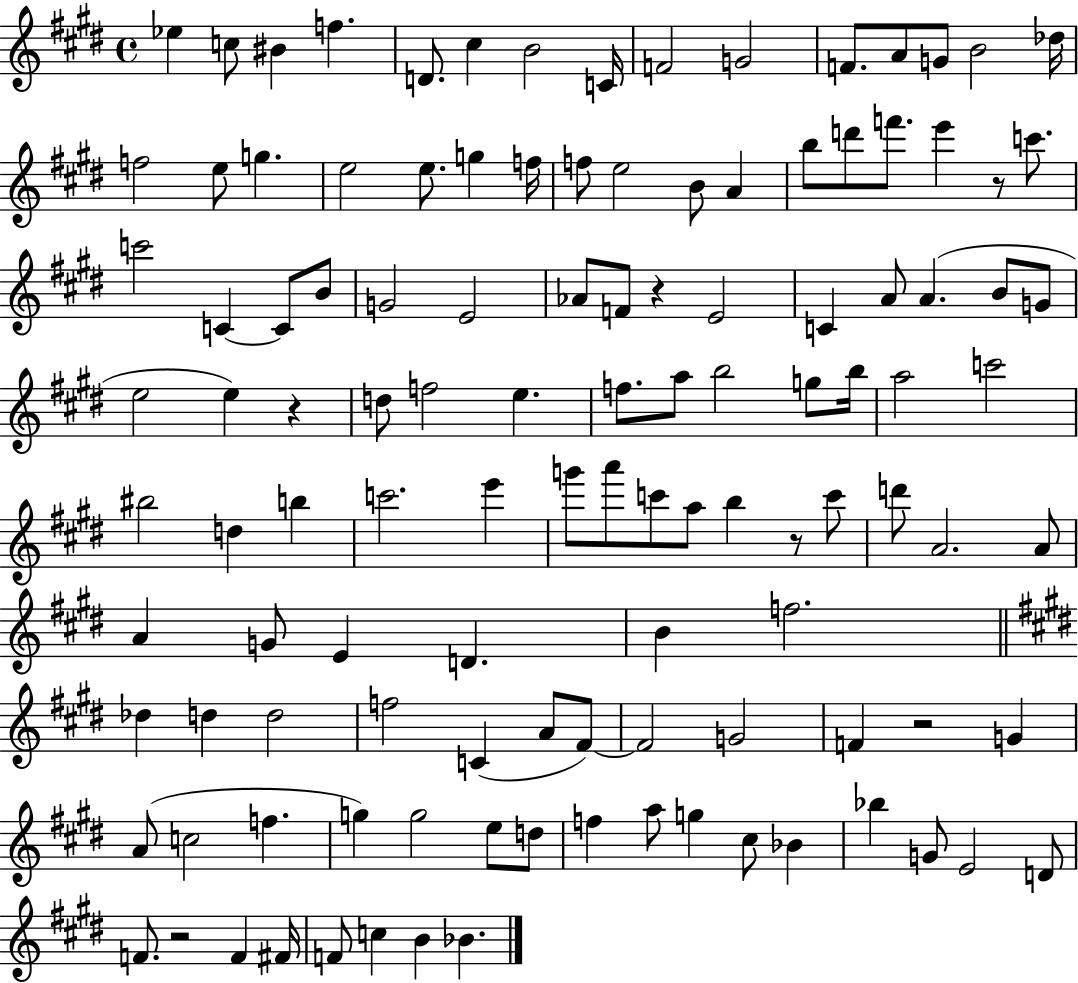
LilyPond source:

{
  \clef treble
  \time 4/4
  \defaultTimeSignature
  \key e \major
  ees''4 c''8 bis'4 f''4. | d'8. cis''4 b'2 c'16 | f'2 g'2 | f'8. a'8 g'8 b'2 des''16 | \break f''2 e''8 g''4. | e''2 e''8. g''4 f''16 | f''8 e''2 b'8 a'4 | b''8 d'''8 f'''8. e'''4 r8 c'''8. | \break c'''2 c'4~ c'8 b'8 | g'2 e'2 | aes'8 f'8 r4 e'2 | c'4 a'8 a'4.( b'8 g'8 | \break e''2 e''4) r4 | d''8 f''2 e''4. | f''8. a''8 b''2 g''8 b''16 | a''2 c'''2 | \break bis''2 d''4 b''4 | c'''2. e'''4 | g'''8 a'''8 c'''8 a''8 b''4 r8 c'''8 | d'''8 a'2. a'8 | \break a'4 g'8 e'4 d'4. | b'4 f''2. | \bar "||" \break \key e \major des''4 d''4 d''2 | f''2 c'4( a'8 fis'8~) | fis'2 g'2 | f'4 r2 g'4 | \break a'8( c''2 f''4. | g''4) g''2 e''8 d''8 | f''4 a''8 g''4 cis''8 bes'4 | bes''4 g'8 e'2 d'8 | \break f'8. r2 f'4 fis'16 | f'8 c''4 b'4 bes'4. | \bar "|."
}